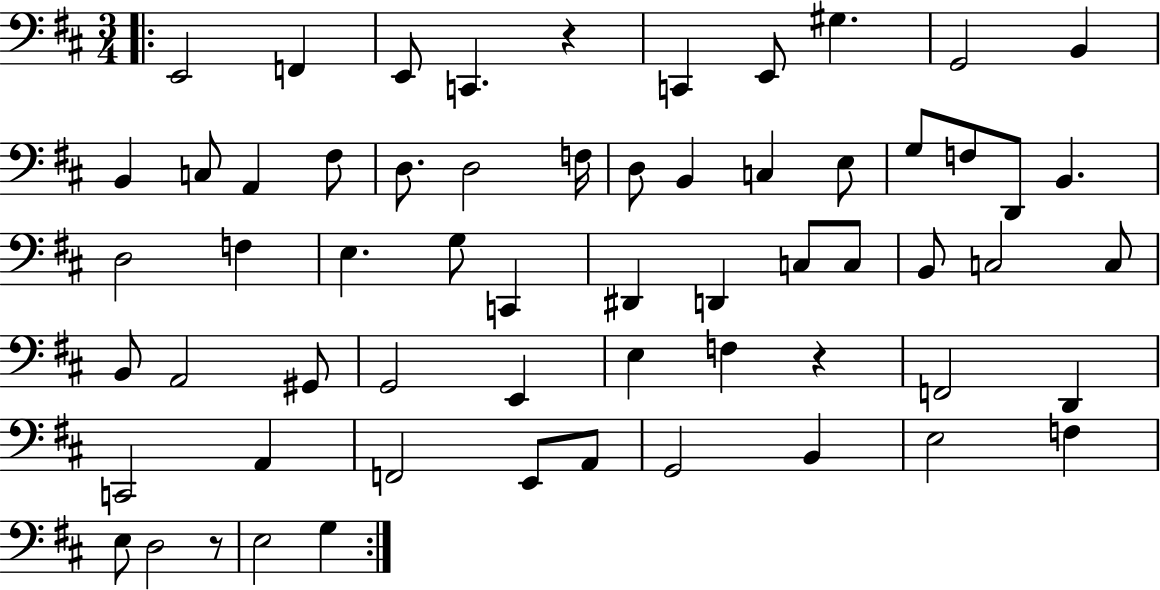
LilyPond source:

{
  \clef bass
  \numericTimeSignature
  \time 3/4
  \key d \major
  \repeat volta 2 { \bar ".|:" e,2 f,4 | e,8 c,4. r4 | c,4 e,8 gis4. | g,2 b,4 | \break b,4 c8 a,4 fis8 | d8. d2 f16 | d8 b,4 c4 e8 | g8 f8 d,8 b,4. | \break d2 f4 | e4. g8 c,4 | dis,4 d,4 c8 c8 | b,8 c2 c8 | \break b,8 a,2 gis,8 | g,2 e,4 | e4 f4 r4 | f,2 d,4 | \break c,2 a,4 | f,2 e,8 a,8 | g,2 b,4 | e2 f4 | \break e8 d2 r8 | e2 g4 | }
}